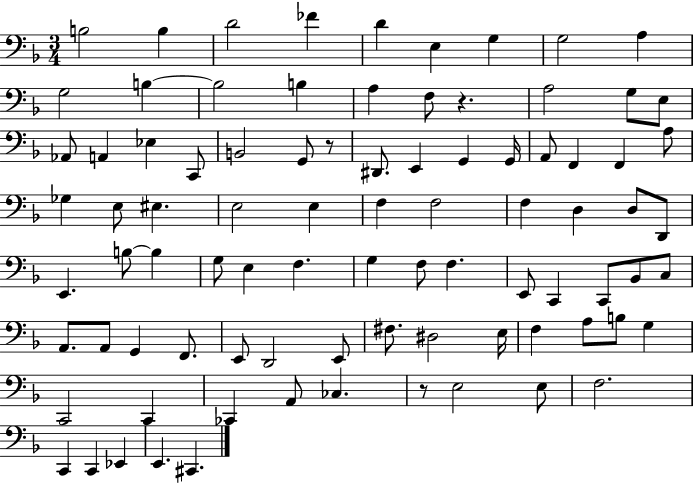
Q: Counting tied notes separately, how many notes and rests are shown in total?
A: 87